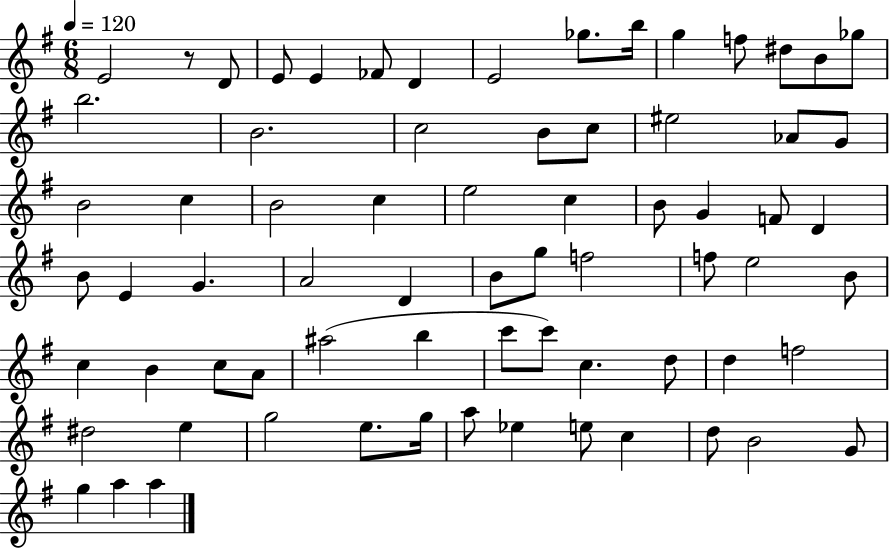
{
  \clef treble
  \numericTimeSignature
  \time 6/8
  \key g \major
  \tempo 4 = 120
  e'2 r8 d'8 | e'8 e'4 fes'8 d'4 | e'2 ges''8. b''16 | g''4 f''8 dis''8 b'8 ges''8 | \break b''2. | b'2. | c''2 b'8 c''8 | eis''2 aes'8 g'8 | \break b'2 c''4 | b'2 c''4 | e''2 c''4 | b'8 g'4 f'8 d'4 | \break b'8 e'4 g'4. | a'2 d'4 | b'8 g''8 f''2 | f''8 e''2 b'8 | \break c''4 b'4 c''8 a'8 | ais''2( b''4 | c'''8 c'''8) c''4. d''8 | d''4 f''2 | \break dis''2 e''4 | g''2 e''8. g''16 | a''8 ees''4 e''8 c''4 | d''8 b'2 g'8 | \break g''4 a''4 a''4 | \bar "|."
}